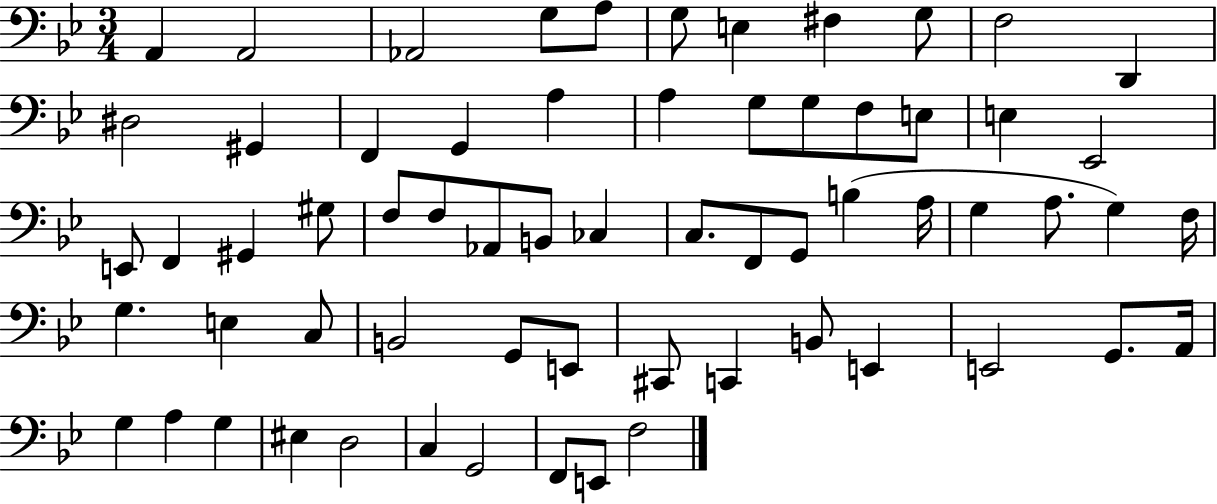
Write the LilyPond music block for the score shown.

{
  \clef bass
  \numericTimeSignature
  \time 3/4
  \key bes \major
  a,4 a,2 | aes,2 g8 a8 | g8 e4 fis4 g8 | f2 d,4 | \break dis2 gis,4 | f,4 g,4 a4 | a4 g8 g8 f8 e8 | e4 ees,2 | \break e,8 f,4 gis,4 gis8 | f8 f8 aes,8 b,8 ces4 | c8. f,8 g,8 b4( a16 | g4 a8. g4) f16 | \break g4. e4 c8 | b,2 g,8 e,8 | cis,8 c,4 b,8 e,4 | e,2 g,8. a,16 | \break g4 a4 g4 | eis4 d2 | c4 g,2 | f,8 e,8 f2 | \break \bar "|."
}